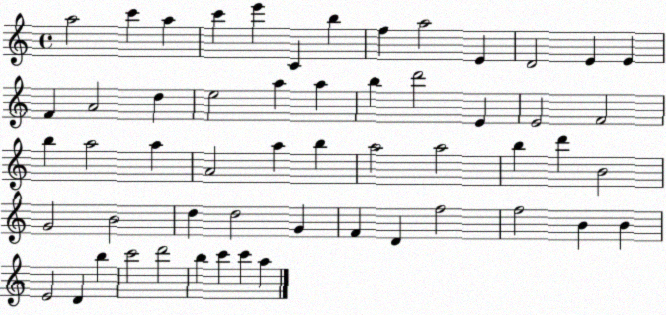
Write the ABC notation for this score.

X:1
T:
M:C
L:1/8
K:C
a4 c'2 a2 | c'2 e'2 C2 b2 | f2 a4 E2 | D4 E2 E2 |
F2 A4 d2 | e4 a2 a2 | b2 d'4 E2 | E4 F4 |
b2 a4 a2 | A4 a2 b2 | a4 a4 | b2 d'2 B4 |
G4 B4 | d2 d4 G2 | F2 D2 f4 | f4 B2 B2 |
E4 D2 b2 | c'4 d'4 | b2 c'2 c'2 a2 |]